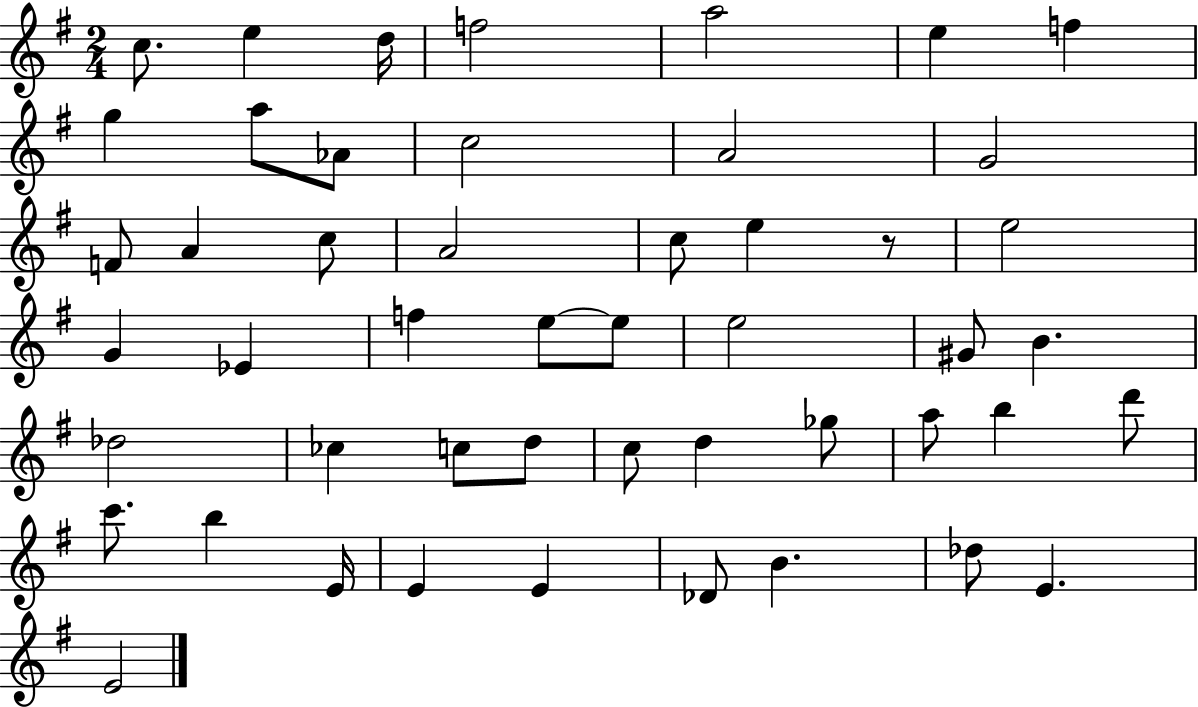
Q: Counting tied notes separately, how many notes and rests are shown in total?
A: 49